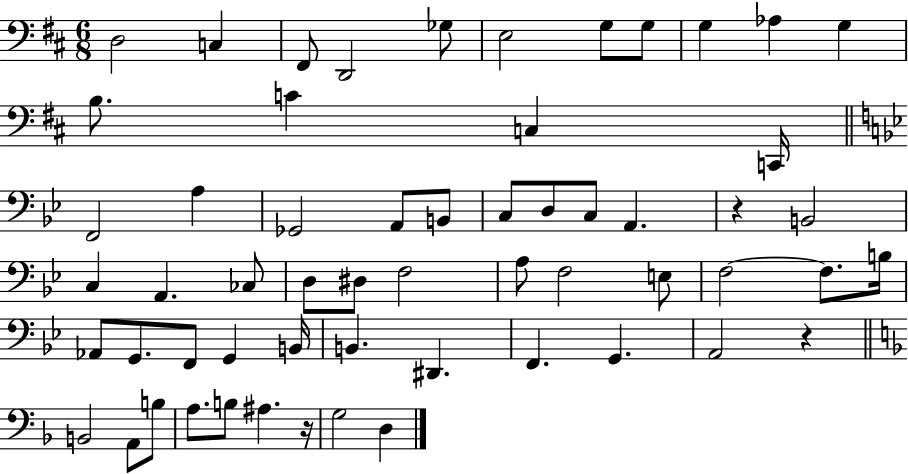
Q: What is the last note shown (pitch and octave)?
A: D3